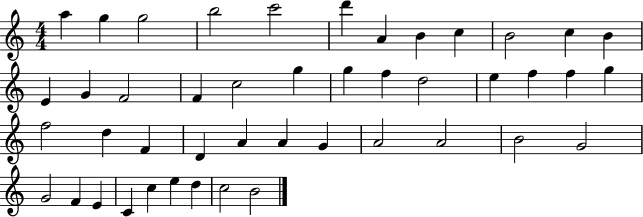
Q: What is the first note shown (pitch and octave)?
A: A5